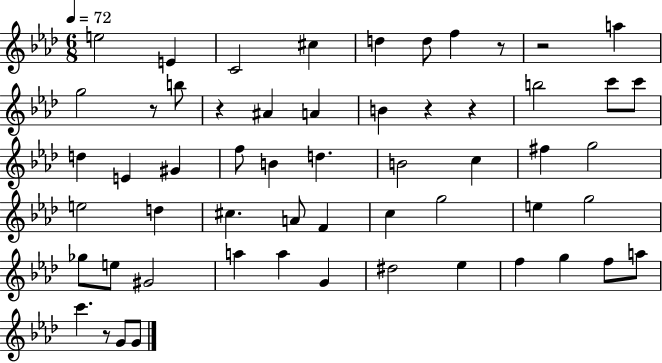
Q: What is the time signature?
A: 6/8